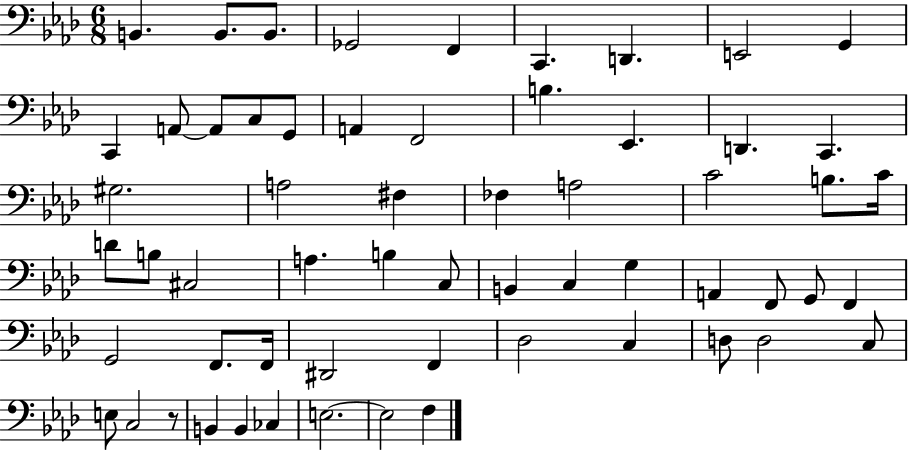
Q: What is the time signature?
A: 6/8